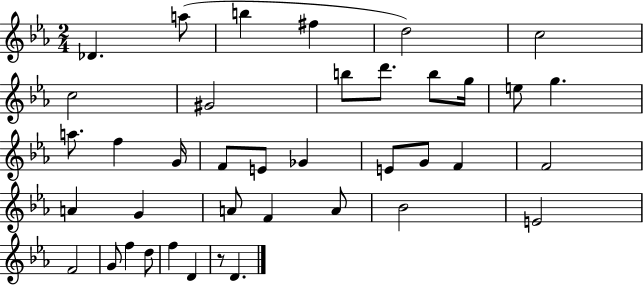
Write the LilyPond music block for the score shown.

{
  \clef treble
  \numericTimeSignature
  \time 2/4
  \key ees \major
  des'4. a''8( | b''4 fis''4 | d''2) | c''2 | \break c''2 | gis'2 | b''8 d'''8. b''8 g''16 | e''8 g''4. | \break a''8. f''4 g'16 | f'8 e'8 ges'4 | e'8 g'8 f'4 | f'2 | \break a'4 g'4 | a'8 f'4 a'8 | bes'2 | e'2 | \break f'2 | g'8 f''4 d''8 | f''4 d'4 | r8 d'4. | \break \bar "|."
}